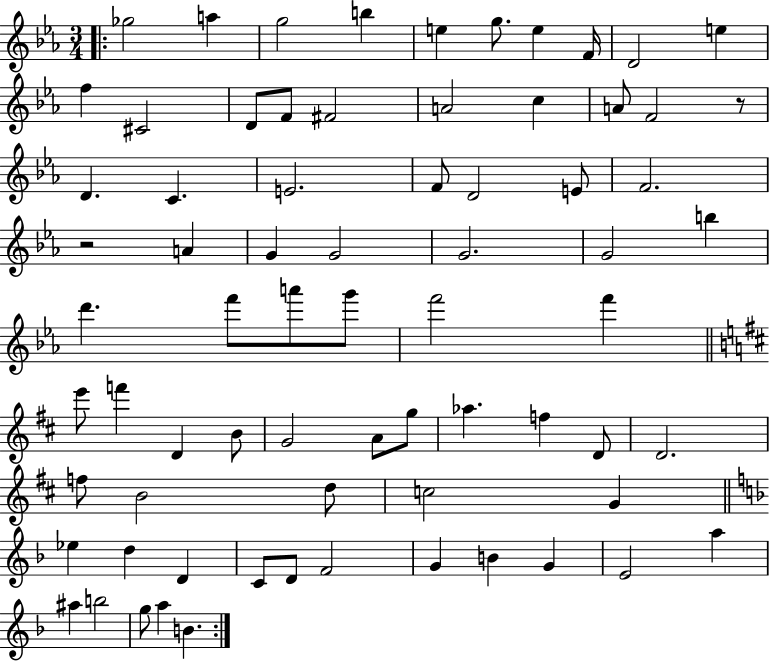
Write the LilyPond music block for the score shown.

{
  \clef treble
  \numericTimeSignature
  \time 3/4
  \key ees \major
  \repeat volta 2 { \bar ".|:" ges''2 a''4 | g''2 b''4 | e''4 g''8. e''4 f'16 | d'2 e''4 | \break f''4 cis'2 | d'8 f'8 fis'2 | a'2 c''4 | a'8 f'2 r8 | \break d'4. c'4. | e'2. | f'8 d'2 e'8 | f'2. | \break r2 a'4 | g'4 g'2 | g'2. | g'2 b''4 | \break d'''4. f'''8 a'''8 g'''8 | f'''2 f'''4 | \bar "||" \break \key b \minor e'''8 f'''4 d'4 b'8 | g'2 a'8 g''8 | aes''4. f''4 d'8 | d'2. | \break f''8 b'2 d''8 | c''2 g'4 | \bar "||" \break \key f \major ees''4 d''4 d'4 | c'8 d'8 f'2 | g'4 b'4 g'4 | e'2 a''4 | \break ais''4 b''2 | g''8 a''4 b'4. | }
}